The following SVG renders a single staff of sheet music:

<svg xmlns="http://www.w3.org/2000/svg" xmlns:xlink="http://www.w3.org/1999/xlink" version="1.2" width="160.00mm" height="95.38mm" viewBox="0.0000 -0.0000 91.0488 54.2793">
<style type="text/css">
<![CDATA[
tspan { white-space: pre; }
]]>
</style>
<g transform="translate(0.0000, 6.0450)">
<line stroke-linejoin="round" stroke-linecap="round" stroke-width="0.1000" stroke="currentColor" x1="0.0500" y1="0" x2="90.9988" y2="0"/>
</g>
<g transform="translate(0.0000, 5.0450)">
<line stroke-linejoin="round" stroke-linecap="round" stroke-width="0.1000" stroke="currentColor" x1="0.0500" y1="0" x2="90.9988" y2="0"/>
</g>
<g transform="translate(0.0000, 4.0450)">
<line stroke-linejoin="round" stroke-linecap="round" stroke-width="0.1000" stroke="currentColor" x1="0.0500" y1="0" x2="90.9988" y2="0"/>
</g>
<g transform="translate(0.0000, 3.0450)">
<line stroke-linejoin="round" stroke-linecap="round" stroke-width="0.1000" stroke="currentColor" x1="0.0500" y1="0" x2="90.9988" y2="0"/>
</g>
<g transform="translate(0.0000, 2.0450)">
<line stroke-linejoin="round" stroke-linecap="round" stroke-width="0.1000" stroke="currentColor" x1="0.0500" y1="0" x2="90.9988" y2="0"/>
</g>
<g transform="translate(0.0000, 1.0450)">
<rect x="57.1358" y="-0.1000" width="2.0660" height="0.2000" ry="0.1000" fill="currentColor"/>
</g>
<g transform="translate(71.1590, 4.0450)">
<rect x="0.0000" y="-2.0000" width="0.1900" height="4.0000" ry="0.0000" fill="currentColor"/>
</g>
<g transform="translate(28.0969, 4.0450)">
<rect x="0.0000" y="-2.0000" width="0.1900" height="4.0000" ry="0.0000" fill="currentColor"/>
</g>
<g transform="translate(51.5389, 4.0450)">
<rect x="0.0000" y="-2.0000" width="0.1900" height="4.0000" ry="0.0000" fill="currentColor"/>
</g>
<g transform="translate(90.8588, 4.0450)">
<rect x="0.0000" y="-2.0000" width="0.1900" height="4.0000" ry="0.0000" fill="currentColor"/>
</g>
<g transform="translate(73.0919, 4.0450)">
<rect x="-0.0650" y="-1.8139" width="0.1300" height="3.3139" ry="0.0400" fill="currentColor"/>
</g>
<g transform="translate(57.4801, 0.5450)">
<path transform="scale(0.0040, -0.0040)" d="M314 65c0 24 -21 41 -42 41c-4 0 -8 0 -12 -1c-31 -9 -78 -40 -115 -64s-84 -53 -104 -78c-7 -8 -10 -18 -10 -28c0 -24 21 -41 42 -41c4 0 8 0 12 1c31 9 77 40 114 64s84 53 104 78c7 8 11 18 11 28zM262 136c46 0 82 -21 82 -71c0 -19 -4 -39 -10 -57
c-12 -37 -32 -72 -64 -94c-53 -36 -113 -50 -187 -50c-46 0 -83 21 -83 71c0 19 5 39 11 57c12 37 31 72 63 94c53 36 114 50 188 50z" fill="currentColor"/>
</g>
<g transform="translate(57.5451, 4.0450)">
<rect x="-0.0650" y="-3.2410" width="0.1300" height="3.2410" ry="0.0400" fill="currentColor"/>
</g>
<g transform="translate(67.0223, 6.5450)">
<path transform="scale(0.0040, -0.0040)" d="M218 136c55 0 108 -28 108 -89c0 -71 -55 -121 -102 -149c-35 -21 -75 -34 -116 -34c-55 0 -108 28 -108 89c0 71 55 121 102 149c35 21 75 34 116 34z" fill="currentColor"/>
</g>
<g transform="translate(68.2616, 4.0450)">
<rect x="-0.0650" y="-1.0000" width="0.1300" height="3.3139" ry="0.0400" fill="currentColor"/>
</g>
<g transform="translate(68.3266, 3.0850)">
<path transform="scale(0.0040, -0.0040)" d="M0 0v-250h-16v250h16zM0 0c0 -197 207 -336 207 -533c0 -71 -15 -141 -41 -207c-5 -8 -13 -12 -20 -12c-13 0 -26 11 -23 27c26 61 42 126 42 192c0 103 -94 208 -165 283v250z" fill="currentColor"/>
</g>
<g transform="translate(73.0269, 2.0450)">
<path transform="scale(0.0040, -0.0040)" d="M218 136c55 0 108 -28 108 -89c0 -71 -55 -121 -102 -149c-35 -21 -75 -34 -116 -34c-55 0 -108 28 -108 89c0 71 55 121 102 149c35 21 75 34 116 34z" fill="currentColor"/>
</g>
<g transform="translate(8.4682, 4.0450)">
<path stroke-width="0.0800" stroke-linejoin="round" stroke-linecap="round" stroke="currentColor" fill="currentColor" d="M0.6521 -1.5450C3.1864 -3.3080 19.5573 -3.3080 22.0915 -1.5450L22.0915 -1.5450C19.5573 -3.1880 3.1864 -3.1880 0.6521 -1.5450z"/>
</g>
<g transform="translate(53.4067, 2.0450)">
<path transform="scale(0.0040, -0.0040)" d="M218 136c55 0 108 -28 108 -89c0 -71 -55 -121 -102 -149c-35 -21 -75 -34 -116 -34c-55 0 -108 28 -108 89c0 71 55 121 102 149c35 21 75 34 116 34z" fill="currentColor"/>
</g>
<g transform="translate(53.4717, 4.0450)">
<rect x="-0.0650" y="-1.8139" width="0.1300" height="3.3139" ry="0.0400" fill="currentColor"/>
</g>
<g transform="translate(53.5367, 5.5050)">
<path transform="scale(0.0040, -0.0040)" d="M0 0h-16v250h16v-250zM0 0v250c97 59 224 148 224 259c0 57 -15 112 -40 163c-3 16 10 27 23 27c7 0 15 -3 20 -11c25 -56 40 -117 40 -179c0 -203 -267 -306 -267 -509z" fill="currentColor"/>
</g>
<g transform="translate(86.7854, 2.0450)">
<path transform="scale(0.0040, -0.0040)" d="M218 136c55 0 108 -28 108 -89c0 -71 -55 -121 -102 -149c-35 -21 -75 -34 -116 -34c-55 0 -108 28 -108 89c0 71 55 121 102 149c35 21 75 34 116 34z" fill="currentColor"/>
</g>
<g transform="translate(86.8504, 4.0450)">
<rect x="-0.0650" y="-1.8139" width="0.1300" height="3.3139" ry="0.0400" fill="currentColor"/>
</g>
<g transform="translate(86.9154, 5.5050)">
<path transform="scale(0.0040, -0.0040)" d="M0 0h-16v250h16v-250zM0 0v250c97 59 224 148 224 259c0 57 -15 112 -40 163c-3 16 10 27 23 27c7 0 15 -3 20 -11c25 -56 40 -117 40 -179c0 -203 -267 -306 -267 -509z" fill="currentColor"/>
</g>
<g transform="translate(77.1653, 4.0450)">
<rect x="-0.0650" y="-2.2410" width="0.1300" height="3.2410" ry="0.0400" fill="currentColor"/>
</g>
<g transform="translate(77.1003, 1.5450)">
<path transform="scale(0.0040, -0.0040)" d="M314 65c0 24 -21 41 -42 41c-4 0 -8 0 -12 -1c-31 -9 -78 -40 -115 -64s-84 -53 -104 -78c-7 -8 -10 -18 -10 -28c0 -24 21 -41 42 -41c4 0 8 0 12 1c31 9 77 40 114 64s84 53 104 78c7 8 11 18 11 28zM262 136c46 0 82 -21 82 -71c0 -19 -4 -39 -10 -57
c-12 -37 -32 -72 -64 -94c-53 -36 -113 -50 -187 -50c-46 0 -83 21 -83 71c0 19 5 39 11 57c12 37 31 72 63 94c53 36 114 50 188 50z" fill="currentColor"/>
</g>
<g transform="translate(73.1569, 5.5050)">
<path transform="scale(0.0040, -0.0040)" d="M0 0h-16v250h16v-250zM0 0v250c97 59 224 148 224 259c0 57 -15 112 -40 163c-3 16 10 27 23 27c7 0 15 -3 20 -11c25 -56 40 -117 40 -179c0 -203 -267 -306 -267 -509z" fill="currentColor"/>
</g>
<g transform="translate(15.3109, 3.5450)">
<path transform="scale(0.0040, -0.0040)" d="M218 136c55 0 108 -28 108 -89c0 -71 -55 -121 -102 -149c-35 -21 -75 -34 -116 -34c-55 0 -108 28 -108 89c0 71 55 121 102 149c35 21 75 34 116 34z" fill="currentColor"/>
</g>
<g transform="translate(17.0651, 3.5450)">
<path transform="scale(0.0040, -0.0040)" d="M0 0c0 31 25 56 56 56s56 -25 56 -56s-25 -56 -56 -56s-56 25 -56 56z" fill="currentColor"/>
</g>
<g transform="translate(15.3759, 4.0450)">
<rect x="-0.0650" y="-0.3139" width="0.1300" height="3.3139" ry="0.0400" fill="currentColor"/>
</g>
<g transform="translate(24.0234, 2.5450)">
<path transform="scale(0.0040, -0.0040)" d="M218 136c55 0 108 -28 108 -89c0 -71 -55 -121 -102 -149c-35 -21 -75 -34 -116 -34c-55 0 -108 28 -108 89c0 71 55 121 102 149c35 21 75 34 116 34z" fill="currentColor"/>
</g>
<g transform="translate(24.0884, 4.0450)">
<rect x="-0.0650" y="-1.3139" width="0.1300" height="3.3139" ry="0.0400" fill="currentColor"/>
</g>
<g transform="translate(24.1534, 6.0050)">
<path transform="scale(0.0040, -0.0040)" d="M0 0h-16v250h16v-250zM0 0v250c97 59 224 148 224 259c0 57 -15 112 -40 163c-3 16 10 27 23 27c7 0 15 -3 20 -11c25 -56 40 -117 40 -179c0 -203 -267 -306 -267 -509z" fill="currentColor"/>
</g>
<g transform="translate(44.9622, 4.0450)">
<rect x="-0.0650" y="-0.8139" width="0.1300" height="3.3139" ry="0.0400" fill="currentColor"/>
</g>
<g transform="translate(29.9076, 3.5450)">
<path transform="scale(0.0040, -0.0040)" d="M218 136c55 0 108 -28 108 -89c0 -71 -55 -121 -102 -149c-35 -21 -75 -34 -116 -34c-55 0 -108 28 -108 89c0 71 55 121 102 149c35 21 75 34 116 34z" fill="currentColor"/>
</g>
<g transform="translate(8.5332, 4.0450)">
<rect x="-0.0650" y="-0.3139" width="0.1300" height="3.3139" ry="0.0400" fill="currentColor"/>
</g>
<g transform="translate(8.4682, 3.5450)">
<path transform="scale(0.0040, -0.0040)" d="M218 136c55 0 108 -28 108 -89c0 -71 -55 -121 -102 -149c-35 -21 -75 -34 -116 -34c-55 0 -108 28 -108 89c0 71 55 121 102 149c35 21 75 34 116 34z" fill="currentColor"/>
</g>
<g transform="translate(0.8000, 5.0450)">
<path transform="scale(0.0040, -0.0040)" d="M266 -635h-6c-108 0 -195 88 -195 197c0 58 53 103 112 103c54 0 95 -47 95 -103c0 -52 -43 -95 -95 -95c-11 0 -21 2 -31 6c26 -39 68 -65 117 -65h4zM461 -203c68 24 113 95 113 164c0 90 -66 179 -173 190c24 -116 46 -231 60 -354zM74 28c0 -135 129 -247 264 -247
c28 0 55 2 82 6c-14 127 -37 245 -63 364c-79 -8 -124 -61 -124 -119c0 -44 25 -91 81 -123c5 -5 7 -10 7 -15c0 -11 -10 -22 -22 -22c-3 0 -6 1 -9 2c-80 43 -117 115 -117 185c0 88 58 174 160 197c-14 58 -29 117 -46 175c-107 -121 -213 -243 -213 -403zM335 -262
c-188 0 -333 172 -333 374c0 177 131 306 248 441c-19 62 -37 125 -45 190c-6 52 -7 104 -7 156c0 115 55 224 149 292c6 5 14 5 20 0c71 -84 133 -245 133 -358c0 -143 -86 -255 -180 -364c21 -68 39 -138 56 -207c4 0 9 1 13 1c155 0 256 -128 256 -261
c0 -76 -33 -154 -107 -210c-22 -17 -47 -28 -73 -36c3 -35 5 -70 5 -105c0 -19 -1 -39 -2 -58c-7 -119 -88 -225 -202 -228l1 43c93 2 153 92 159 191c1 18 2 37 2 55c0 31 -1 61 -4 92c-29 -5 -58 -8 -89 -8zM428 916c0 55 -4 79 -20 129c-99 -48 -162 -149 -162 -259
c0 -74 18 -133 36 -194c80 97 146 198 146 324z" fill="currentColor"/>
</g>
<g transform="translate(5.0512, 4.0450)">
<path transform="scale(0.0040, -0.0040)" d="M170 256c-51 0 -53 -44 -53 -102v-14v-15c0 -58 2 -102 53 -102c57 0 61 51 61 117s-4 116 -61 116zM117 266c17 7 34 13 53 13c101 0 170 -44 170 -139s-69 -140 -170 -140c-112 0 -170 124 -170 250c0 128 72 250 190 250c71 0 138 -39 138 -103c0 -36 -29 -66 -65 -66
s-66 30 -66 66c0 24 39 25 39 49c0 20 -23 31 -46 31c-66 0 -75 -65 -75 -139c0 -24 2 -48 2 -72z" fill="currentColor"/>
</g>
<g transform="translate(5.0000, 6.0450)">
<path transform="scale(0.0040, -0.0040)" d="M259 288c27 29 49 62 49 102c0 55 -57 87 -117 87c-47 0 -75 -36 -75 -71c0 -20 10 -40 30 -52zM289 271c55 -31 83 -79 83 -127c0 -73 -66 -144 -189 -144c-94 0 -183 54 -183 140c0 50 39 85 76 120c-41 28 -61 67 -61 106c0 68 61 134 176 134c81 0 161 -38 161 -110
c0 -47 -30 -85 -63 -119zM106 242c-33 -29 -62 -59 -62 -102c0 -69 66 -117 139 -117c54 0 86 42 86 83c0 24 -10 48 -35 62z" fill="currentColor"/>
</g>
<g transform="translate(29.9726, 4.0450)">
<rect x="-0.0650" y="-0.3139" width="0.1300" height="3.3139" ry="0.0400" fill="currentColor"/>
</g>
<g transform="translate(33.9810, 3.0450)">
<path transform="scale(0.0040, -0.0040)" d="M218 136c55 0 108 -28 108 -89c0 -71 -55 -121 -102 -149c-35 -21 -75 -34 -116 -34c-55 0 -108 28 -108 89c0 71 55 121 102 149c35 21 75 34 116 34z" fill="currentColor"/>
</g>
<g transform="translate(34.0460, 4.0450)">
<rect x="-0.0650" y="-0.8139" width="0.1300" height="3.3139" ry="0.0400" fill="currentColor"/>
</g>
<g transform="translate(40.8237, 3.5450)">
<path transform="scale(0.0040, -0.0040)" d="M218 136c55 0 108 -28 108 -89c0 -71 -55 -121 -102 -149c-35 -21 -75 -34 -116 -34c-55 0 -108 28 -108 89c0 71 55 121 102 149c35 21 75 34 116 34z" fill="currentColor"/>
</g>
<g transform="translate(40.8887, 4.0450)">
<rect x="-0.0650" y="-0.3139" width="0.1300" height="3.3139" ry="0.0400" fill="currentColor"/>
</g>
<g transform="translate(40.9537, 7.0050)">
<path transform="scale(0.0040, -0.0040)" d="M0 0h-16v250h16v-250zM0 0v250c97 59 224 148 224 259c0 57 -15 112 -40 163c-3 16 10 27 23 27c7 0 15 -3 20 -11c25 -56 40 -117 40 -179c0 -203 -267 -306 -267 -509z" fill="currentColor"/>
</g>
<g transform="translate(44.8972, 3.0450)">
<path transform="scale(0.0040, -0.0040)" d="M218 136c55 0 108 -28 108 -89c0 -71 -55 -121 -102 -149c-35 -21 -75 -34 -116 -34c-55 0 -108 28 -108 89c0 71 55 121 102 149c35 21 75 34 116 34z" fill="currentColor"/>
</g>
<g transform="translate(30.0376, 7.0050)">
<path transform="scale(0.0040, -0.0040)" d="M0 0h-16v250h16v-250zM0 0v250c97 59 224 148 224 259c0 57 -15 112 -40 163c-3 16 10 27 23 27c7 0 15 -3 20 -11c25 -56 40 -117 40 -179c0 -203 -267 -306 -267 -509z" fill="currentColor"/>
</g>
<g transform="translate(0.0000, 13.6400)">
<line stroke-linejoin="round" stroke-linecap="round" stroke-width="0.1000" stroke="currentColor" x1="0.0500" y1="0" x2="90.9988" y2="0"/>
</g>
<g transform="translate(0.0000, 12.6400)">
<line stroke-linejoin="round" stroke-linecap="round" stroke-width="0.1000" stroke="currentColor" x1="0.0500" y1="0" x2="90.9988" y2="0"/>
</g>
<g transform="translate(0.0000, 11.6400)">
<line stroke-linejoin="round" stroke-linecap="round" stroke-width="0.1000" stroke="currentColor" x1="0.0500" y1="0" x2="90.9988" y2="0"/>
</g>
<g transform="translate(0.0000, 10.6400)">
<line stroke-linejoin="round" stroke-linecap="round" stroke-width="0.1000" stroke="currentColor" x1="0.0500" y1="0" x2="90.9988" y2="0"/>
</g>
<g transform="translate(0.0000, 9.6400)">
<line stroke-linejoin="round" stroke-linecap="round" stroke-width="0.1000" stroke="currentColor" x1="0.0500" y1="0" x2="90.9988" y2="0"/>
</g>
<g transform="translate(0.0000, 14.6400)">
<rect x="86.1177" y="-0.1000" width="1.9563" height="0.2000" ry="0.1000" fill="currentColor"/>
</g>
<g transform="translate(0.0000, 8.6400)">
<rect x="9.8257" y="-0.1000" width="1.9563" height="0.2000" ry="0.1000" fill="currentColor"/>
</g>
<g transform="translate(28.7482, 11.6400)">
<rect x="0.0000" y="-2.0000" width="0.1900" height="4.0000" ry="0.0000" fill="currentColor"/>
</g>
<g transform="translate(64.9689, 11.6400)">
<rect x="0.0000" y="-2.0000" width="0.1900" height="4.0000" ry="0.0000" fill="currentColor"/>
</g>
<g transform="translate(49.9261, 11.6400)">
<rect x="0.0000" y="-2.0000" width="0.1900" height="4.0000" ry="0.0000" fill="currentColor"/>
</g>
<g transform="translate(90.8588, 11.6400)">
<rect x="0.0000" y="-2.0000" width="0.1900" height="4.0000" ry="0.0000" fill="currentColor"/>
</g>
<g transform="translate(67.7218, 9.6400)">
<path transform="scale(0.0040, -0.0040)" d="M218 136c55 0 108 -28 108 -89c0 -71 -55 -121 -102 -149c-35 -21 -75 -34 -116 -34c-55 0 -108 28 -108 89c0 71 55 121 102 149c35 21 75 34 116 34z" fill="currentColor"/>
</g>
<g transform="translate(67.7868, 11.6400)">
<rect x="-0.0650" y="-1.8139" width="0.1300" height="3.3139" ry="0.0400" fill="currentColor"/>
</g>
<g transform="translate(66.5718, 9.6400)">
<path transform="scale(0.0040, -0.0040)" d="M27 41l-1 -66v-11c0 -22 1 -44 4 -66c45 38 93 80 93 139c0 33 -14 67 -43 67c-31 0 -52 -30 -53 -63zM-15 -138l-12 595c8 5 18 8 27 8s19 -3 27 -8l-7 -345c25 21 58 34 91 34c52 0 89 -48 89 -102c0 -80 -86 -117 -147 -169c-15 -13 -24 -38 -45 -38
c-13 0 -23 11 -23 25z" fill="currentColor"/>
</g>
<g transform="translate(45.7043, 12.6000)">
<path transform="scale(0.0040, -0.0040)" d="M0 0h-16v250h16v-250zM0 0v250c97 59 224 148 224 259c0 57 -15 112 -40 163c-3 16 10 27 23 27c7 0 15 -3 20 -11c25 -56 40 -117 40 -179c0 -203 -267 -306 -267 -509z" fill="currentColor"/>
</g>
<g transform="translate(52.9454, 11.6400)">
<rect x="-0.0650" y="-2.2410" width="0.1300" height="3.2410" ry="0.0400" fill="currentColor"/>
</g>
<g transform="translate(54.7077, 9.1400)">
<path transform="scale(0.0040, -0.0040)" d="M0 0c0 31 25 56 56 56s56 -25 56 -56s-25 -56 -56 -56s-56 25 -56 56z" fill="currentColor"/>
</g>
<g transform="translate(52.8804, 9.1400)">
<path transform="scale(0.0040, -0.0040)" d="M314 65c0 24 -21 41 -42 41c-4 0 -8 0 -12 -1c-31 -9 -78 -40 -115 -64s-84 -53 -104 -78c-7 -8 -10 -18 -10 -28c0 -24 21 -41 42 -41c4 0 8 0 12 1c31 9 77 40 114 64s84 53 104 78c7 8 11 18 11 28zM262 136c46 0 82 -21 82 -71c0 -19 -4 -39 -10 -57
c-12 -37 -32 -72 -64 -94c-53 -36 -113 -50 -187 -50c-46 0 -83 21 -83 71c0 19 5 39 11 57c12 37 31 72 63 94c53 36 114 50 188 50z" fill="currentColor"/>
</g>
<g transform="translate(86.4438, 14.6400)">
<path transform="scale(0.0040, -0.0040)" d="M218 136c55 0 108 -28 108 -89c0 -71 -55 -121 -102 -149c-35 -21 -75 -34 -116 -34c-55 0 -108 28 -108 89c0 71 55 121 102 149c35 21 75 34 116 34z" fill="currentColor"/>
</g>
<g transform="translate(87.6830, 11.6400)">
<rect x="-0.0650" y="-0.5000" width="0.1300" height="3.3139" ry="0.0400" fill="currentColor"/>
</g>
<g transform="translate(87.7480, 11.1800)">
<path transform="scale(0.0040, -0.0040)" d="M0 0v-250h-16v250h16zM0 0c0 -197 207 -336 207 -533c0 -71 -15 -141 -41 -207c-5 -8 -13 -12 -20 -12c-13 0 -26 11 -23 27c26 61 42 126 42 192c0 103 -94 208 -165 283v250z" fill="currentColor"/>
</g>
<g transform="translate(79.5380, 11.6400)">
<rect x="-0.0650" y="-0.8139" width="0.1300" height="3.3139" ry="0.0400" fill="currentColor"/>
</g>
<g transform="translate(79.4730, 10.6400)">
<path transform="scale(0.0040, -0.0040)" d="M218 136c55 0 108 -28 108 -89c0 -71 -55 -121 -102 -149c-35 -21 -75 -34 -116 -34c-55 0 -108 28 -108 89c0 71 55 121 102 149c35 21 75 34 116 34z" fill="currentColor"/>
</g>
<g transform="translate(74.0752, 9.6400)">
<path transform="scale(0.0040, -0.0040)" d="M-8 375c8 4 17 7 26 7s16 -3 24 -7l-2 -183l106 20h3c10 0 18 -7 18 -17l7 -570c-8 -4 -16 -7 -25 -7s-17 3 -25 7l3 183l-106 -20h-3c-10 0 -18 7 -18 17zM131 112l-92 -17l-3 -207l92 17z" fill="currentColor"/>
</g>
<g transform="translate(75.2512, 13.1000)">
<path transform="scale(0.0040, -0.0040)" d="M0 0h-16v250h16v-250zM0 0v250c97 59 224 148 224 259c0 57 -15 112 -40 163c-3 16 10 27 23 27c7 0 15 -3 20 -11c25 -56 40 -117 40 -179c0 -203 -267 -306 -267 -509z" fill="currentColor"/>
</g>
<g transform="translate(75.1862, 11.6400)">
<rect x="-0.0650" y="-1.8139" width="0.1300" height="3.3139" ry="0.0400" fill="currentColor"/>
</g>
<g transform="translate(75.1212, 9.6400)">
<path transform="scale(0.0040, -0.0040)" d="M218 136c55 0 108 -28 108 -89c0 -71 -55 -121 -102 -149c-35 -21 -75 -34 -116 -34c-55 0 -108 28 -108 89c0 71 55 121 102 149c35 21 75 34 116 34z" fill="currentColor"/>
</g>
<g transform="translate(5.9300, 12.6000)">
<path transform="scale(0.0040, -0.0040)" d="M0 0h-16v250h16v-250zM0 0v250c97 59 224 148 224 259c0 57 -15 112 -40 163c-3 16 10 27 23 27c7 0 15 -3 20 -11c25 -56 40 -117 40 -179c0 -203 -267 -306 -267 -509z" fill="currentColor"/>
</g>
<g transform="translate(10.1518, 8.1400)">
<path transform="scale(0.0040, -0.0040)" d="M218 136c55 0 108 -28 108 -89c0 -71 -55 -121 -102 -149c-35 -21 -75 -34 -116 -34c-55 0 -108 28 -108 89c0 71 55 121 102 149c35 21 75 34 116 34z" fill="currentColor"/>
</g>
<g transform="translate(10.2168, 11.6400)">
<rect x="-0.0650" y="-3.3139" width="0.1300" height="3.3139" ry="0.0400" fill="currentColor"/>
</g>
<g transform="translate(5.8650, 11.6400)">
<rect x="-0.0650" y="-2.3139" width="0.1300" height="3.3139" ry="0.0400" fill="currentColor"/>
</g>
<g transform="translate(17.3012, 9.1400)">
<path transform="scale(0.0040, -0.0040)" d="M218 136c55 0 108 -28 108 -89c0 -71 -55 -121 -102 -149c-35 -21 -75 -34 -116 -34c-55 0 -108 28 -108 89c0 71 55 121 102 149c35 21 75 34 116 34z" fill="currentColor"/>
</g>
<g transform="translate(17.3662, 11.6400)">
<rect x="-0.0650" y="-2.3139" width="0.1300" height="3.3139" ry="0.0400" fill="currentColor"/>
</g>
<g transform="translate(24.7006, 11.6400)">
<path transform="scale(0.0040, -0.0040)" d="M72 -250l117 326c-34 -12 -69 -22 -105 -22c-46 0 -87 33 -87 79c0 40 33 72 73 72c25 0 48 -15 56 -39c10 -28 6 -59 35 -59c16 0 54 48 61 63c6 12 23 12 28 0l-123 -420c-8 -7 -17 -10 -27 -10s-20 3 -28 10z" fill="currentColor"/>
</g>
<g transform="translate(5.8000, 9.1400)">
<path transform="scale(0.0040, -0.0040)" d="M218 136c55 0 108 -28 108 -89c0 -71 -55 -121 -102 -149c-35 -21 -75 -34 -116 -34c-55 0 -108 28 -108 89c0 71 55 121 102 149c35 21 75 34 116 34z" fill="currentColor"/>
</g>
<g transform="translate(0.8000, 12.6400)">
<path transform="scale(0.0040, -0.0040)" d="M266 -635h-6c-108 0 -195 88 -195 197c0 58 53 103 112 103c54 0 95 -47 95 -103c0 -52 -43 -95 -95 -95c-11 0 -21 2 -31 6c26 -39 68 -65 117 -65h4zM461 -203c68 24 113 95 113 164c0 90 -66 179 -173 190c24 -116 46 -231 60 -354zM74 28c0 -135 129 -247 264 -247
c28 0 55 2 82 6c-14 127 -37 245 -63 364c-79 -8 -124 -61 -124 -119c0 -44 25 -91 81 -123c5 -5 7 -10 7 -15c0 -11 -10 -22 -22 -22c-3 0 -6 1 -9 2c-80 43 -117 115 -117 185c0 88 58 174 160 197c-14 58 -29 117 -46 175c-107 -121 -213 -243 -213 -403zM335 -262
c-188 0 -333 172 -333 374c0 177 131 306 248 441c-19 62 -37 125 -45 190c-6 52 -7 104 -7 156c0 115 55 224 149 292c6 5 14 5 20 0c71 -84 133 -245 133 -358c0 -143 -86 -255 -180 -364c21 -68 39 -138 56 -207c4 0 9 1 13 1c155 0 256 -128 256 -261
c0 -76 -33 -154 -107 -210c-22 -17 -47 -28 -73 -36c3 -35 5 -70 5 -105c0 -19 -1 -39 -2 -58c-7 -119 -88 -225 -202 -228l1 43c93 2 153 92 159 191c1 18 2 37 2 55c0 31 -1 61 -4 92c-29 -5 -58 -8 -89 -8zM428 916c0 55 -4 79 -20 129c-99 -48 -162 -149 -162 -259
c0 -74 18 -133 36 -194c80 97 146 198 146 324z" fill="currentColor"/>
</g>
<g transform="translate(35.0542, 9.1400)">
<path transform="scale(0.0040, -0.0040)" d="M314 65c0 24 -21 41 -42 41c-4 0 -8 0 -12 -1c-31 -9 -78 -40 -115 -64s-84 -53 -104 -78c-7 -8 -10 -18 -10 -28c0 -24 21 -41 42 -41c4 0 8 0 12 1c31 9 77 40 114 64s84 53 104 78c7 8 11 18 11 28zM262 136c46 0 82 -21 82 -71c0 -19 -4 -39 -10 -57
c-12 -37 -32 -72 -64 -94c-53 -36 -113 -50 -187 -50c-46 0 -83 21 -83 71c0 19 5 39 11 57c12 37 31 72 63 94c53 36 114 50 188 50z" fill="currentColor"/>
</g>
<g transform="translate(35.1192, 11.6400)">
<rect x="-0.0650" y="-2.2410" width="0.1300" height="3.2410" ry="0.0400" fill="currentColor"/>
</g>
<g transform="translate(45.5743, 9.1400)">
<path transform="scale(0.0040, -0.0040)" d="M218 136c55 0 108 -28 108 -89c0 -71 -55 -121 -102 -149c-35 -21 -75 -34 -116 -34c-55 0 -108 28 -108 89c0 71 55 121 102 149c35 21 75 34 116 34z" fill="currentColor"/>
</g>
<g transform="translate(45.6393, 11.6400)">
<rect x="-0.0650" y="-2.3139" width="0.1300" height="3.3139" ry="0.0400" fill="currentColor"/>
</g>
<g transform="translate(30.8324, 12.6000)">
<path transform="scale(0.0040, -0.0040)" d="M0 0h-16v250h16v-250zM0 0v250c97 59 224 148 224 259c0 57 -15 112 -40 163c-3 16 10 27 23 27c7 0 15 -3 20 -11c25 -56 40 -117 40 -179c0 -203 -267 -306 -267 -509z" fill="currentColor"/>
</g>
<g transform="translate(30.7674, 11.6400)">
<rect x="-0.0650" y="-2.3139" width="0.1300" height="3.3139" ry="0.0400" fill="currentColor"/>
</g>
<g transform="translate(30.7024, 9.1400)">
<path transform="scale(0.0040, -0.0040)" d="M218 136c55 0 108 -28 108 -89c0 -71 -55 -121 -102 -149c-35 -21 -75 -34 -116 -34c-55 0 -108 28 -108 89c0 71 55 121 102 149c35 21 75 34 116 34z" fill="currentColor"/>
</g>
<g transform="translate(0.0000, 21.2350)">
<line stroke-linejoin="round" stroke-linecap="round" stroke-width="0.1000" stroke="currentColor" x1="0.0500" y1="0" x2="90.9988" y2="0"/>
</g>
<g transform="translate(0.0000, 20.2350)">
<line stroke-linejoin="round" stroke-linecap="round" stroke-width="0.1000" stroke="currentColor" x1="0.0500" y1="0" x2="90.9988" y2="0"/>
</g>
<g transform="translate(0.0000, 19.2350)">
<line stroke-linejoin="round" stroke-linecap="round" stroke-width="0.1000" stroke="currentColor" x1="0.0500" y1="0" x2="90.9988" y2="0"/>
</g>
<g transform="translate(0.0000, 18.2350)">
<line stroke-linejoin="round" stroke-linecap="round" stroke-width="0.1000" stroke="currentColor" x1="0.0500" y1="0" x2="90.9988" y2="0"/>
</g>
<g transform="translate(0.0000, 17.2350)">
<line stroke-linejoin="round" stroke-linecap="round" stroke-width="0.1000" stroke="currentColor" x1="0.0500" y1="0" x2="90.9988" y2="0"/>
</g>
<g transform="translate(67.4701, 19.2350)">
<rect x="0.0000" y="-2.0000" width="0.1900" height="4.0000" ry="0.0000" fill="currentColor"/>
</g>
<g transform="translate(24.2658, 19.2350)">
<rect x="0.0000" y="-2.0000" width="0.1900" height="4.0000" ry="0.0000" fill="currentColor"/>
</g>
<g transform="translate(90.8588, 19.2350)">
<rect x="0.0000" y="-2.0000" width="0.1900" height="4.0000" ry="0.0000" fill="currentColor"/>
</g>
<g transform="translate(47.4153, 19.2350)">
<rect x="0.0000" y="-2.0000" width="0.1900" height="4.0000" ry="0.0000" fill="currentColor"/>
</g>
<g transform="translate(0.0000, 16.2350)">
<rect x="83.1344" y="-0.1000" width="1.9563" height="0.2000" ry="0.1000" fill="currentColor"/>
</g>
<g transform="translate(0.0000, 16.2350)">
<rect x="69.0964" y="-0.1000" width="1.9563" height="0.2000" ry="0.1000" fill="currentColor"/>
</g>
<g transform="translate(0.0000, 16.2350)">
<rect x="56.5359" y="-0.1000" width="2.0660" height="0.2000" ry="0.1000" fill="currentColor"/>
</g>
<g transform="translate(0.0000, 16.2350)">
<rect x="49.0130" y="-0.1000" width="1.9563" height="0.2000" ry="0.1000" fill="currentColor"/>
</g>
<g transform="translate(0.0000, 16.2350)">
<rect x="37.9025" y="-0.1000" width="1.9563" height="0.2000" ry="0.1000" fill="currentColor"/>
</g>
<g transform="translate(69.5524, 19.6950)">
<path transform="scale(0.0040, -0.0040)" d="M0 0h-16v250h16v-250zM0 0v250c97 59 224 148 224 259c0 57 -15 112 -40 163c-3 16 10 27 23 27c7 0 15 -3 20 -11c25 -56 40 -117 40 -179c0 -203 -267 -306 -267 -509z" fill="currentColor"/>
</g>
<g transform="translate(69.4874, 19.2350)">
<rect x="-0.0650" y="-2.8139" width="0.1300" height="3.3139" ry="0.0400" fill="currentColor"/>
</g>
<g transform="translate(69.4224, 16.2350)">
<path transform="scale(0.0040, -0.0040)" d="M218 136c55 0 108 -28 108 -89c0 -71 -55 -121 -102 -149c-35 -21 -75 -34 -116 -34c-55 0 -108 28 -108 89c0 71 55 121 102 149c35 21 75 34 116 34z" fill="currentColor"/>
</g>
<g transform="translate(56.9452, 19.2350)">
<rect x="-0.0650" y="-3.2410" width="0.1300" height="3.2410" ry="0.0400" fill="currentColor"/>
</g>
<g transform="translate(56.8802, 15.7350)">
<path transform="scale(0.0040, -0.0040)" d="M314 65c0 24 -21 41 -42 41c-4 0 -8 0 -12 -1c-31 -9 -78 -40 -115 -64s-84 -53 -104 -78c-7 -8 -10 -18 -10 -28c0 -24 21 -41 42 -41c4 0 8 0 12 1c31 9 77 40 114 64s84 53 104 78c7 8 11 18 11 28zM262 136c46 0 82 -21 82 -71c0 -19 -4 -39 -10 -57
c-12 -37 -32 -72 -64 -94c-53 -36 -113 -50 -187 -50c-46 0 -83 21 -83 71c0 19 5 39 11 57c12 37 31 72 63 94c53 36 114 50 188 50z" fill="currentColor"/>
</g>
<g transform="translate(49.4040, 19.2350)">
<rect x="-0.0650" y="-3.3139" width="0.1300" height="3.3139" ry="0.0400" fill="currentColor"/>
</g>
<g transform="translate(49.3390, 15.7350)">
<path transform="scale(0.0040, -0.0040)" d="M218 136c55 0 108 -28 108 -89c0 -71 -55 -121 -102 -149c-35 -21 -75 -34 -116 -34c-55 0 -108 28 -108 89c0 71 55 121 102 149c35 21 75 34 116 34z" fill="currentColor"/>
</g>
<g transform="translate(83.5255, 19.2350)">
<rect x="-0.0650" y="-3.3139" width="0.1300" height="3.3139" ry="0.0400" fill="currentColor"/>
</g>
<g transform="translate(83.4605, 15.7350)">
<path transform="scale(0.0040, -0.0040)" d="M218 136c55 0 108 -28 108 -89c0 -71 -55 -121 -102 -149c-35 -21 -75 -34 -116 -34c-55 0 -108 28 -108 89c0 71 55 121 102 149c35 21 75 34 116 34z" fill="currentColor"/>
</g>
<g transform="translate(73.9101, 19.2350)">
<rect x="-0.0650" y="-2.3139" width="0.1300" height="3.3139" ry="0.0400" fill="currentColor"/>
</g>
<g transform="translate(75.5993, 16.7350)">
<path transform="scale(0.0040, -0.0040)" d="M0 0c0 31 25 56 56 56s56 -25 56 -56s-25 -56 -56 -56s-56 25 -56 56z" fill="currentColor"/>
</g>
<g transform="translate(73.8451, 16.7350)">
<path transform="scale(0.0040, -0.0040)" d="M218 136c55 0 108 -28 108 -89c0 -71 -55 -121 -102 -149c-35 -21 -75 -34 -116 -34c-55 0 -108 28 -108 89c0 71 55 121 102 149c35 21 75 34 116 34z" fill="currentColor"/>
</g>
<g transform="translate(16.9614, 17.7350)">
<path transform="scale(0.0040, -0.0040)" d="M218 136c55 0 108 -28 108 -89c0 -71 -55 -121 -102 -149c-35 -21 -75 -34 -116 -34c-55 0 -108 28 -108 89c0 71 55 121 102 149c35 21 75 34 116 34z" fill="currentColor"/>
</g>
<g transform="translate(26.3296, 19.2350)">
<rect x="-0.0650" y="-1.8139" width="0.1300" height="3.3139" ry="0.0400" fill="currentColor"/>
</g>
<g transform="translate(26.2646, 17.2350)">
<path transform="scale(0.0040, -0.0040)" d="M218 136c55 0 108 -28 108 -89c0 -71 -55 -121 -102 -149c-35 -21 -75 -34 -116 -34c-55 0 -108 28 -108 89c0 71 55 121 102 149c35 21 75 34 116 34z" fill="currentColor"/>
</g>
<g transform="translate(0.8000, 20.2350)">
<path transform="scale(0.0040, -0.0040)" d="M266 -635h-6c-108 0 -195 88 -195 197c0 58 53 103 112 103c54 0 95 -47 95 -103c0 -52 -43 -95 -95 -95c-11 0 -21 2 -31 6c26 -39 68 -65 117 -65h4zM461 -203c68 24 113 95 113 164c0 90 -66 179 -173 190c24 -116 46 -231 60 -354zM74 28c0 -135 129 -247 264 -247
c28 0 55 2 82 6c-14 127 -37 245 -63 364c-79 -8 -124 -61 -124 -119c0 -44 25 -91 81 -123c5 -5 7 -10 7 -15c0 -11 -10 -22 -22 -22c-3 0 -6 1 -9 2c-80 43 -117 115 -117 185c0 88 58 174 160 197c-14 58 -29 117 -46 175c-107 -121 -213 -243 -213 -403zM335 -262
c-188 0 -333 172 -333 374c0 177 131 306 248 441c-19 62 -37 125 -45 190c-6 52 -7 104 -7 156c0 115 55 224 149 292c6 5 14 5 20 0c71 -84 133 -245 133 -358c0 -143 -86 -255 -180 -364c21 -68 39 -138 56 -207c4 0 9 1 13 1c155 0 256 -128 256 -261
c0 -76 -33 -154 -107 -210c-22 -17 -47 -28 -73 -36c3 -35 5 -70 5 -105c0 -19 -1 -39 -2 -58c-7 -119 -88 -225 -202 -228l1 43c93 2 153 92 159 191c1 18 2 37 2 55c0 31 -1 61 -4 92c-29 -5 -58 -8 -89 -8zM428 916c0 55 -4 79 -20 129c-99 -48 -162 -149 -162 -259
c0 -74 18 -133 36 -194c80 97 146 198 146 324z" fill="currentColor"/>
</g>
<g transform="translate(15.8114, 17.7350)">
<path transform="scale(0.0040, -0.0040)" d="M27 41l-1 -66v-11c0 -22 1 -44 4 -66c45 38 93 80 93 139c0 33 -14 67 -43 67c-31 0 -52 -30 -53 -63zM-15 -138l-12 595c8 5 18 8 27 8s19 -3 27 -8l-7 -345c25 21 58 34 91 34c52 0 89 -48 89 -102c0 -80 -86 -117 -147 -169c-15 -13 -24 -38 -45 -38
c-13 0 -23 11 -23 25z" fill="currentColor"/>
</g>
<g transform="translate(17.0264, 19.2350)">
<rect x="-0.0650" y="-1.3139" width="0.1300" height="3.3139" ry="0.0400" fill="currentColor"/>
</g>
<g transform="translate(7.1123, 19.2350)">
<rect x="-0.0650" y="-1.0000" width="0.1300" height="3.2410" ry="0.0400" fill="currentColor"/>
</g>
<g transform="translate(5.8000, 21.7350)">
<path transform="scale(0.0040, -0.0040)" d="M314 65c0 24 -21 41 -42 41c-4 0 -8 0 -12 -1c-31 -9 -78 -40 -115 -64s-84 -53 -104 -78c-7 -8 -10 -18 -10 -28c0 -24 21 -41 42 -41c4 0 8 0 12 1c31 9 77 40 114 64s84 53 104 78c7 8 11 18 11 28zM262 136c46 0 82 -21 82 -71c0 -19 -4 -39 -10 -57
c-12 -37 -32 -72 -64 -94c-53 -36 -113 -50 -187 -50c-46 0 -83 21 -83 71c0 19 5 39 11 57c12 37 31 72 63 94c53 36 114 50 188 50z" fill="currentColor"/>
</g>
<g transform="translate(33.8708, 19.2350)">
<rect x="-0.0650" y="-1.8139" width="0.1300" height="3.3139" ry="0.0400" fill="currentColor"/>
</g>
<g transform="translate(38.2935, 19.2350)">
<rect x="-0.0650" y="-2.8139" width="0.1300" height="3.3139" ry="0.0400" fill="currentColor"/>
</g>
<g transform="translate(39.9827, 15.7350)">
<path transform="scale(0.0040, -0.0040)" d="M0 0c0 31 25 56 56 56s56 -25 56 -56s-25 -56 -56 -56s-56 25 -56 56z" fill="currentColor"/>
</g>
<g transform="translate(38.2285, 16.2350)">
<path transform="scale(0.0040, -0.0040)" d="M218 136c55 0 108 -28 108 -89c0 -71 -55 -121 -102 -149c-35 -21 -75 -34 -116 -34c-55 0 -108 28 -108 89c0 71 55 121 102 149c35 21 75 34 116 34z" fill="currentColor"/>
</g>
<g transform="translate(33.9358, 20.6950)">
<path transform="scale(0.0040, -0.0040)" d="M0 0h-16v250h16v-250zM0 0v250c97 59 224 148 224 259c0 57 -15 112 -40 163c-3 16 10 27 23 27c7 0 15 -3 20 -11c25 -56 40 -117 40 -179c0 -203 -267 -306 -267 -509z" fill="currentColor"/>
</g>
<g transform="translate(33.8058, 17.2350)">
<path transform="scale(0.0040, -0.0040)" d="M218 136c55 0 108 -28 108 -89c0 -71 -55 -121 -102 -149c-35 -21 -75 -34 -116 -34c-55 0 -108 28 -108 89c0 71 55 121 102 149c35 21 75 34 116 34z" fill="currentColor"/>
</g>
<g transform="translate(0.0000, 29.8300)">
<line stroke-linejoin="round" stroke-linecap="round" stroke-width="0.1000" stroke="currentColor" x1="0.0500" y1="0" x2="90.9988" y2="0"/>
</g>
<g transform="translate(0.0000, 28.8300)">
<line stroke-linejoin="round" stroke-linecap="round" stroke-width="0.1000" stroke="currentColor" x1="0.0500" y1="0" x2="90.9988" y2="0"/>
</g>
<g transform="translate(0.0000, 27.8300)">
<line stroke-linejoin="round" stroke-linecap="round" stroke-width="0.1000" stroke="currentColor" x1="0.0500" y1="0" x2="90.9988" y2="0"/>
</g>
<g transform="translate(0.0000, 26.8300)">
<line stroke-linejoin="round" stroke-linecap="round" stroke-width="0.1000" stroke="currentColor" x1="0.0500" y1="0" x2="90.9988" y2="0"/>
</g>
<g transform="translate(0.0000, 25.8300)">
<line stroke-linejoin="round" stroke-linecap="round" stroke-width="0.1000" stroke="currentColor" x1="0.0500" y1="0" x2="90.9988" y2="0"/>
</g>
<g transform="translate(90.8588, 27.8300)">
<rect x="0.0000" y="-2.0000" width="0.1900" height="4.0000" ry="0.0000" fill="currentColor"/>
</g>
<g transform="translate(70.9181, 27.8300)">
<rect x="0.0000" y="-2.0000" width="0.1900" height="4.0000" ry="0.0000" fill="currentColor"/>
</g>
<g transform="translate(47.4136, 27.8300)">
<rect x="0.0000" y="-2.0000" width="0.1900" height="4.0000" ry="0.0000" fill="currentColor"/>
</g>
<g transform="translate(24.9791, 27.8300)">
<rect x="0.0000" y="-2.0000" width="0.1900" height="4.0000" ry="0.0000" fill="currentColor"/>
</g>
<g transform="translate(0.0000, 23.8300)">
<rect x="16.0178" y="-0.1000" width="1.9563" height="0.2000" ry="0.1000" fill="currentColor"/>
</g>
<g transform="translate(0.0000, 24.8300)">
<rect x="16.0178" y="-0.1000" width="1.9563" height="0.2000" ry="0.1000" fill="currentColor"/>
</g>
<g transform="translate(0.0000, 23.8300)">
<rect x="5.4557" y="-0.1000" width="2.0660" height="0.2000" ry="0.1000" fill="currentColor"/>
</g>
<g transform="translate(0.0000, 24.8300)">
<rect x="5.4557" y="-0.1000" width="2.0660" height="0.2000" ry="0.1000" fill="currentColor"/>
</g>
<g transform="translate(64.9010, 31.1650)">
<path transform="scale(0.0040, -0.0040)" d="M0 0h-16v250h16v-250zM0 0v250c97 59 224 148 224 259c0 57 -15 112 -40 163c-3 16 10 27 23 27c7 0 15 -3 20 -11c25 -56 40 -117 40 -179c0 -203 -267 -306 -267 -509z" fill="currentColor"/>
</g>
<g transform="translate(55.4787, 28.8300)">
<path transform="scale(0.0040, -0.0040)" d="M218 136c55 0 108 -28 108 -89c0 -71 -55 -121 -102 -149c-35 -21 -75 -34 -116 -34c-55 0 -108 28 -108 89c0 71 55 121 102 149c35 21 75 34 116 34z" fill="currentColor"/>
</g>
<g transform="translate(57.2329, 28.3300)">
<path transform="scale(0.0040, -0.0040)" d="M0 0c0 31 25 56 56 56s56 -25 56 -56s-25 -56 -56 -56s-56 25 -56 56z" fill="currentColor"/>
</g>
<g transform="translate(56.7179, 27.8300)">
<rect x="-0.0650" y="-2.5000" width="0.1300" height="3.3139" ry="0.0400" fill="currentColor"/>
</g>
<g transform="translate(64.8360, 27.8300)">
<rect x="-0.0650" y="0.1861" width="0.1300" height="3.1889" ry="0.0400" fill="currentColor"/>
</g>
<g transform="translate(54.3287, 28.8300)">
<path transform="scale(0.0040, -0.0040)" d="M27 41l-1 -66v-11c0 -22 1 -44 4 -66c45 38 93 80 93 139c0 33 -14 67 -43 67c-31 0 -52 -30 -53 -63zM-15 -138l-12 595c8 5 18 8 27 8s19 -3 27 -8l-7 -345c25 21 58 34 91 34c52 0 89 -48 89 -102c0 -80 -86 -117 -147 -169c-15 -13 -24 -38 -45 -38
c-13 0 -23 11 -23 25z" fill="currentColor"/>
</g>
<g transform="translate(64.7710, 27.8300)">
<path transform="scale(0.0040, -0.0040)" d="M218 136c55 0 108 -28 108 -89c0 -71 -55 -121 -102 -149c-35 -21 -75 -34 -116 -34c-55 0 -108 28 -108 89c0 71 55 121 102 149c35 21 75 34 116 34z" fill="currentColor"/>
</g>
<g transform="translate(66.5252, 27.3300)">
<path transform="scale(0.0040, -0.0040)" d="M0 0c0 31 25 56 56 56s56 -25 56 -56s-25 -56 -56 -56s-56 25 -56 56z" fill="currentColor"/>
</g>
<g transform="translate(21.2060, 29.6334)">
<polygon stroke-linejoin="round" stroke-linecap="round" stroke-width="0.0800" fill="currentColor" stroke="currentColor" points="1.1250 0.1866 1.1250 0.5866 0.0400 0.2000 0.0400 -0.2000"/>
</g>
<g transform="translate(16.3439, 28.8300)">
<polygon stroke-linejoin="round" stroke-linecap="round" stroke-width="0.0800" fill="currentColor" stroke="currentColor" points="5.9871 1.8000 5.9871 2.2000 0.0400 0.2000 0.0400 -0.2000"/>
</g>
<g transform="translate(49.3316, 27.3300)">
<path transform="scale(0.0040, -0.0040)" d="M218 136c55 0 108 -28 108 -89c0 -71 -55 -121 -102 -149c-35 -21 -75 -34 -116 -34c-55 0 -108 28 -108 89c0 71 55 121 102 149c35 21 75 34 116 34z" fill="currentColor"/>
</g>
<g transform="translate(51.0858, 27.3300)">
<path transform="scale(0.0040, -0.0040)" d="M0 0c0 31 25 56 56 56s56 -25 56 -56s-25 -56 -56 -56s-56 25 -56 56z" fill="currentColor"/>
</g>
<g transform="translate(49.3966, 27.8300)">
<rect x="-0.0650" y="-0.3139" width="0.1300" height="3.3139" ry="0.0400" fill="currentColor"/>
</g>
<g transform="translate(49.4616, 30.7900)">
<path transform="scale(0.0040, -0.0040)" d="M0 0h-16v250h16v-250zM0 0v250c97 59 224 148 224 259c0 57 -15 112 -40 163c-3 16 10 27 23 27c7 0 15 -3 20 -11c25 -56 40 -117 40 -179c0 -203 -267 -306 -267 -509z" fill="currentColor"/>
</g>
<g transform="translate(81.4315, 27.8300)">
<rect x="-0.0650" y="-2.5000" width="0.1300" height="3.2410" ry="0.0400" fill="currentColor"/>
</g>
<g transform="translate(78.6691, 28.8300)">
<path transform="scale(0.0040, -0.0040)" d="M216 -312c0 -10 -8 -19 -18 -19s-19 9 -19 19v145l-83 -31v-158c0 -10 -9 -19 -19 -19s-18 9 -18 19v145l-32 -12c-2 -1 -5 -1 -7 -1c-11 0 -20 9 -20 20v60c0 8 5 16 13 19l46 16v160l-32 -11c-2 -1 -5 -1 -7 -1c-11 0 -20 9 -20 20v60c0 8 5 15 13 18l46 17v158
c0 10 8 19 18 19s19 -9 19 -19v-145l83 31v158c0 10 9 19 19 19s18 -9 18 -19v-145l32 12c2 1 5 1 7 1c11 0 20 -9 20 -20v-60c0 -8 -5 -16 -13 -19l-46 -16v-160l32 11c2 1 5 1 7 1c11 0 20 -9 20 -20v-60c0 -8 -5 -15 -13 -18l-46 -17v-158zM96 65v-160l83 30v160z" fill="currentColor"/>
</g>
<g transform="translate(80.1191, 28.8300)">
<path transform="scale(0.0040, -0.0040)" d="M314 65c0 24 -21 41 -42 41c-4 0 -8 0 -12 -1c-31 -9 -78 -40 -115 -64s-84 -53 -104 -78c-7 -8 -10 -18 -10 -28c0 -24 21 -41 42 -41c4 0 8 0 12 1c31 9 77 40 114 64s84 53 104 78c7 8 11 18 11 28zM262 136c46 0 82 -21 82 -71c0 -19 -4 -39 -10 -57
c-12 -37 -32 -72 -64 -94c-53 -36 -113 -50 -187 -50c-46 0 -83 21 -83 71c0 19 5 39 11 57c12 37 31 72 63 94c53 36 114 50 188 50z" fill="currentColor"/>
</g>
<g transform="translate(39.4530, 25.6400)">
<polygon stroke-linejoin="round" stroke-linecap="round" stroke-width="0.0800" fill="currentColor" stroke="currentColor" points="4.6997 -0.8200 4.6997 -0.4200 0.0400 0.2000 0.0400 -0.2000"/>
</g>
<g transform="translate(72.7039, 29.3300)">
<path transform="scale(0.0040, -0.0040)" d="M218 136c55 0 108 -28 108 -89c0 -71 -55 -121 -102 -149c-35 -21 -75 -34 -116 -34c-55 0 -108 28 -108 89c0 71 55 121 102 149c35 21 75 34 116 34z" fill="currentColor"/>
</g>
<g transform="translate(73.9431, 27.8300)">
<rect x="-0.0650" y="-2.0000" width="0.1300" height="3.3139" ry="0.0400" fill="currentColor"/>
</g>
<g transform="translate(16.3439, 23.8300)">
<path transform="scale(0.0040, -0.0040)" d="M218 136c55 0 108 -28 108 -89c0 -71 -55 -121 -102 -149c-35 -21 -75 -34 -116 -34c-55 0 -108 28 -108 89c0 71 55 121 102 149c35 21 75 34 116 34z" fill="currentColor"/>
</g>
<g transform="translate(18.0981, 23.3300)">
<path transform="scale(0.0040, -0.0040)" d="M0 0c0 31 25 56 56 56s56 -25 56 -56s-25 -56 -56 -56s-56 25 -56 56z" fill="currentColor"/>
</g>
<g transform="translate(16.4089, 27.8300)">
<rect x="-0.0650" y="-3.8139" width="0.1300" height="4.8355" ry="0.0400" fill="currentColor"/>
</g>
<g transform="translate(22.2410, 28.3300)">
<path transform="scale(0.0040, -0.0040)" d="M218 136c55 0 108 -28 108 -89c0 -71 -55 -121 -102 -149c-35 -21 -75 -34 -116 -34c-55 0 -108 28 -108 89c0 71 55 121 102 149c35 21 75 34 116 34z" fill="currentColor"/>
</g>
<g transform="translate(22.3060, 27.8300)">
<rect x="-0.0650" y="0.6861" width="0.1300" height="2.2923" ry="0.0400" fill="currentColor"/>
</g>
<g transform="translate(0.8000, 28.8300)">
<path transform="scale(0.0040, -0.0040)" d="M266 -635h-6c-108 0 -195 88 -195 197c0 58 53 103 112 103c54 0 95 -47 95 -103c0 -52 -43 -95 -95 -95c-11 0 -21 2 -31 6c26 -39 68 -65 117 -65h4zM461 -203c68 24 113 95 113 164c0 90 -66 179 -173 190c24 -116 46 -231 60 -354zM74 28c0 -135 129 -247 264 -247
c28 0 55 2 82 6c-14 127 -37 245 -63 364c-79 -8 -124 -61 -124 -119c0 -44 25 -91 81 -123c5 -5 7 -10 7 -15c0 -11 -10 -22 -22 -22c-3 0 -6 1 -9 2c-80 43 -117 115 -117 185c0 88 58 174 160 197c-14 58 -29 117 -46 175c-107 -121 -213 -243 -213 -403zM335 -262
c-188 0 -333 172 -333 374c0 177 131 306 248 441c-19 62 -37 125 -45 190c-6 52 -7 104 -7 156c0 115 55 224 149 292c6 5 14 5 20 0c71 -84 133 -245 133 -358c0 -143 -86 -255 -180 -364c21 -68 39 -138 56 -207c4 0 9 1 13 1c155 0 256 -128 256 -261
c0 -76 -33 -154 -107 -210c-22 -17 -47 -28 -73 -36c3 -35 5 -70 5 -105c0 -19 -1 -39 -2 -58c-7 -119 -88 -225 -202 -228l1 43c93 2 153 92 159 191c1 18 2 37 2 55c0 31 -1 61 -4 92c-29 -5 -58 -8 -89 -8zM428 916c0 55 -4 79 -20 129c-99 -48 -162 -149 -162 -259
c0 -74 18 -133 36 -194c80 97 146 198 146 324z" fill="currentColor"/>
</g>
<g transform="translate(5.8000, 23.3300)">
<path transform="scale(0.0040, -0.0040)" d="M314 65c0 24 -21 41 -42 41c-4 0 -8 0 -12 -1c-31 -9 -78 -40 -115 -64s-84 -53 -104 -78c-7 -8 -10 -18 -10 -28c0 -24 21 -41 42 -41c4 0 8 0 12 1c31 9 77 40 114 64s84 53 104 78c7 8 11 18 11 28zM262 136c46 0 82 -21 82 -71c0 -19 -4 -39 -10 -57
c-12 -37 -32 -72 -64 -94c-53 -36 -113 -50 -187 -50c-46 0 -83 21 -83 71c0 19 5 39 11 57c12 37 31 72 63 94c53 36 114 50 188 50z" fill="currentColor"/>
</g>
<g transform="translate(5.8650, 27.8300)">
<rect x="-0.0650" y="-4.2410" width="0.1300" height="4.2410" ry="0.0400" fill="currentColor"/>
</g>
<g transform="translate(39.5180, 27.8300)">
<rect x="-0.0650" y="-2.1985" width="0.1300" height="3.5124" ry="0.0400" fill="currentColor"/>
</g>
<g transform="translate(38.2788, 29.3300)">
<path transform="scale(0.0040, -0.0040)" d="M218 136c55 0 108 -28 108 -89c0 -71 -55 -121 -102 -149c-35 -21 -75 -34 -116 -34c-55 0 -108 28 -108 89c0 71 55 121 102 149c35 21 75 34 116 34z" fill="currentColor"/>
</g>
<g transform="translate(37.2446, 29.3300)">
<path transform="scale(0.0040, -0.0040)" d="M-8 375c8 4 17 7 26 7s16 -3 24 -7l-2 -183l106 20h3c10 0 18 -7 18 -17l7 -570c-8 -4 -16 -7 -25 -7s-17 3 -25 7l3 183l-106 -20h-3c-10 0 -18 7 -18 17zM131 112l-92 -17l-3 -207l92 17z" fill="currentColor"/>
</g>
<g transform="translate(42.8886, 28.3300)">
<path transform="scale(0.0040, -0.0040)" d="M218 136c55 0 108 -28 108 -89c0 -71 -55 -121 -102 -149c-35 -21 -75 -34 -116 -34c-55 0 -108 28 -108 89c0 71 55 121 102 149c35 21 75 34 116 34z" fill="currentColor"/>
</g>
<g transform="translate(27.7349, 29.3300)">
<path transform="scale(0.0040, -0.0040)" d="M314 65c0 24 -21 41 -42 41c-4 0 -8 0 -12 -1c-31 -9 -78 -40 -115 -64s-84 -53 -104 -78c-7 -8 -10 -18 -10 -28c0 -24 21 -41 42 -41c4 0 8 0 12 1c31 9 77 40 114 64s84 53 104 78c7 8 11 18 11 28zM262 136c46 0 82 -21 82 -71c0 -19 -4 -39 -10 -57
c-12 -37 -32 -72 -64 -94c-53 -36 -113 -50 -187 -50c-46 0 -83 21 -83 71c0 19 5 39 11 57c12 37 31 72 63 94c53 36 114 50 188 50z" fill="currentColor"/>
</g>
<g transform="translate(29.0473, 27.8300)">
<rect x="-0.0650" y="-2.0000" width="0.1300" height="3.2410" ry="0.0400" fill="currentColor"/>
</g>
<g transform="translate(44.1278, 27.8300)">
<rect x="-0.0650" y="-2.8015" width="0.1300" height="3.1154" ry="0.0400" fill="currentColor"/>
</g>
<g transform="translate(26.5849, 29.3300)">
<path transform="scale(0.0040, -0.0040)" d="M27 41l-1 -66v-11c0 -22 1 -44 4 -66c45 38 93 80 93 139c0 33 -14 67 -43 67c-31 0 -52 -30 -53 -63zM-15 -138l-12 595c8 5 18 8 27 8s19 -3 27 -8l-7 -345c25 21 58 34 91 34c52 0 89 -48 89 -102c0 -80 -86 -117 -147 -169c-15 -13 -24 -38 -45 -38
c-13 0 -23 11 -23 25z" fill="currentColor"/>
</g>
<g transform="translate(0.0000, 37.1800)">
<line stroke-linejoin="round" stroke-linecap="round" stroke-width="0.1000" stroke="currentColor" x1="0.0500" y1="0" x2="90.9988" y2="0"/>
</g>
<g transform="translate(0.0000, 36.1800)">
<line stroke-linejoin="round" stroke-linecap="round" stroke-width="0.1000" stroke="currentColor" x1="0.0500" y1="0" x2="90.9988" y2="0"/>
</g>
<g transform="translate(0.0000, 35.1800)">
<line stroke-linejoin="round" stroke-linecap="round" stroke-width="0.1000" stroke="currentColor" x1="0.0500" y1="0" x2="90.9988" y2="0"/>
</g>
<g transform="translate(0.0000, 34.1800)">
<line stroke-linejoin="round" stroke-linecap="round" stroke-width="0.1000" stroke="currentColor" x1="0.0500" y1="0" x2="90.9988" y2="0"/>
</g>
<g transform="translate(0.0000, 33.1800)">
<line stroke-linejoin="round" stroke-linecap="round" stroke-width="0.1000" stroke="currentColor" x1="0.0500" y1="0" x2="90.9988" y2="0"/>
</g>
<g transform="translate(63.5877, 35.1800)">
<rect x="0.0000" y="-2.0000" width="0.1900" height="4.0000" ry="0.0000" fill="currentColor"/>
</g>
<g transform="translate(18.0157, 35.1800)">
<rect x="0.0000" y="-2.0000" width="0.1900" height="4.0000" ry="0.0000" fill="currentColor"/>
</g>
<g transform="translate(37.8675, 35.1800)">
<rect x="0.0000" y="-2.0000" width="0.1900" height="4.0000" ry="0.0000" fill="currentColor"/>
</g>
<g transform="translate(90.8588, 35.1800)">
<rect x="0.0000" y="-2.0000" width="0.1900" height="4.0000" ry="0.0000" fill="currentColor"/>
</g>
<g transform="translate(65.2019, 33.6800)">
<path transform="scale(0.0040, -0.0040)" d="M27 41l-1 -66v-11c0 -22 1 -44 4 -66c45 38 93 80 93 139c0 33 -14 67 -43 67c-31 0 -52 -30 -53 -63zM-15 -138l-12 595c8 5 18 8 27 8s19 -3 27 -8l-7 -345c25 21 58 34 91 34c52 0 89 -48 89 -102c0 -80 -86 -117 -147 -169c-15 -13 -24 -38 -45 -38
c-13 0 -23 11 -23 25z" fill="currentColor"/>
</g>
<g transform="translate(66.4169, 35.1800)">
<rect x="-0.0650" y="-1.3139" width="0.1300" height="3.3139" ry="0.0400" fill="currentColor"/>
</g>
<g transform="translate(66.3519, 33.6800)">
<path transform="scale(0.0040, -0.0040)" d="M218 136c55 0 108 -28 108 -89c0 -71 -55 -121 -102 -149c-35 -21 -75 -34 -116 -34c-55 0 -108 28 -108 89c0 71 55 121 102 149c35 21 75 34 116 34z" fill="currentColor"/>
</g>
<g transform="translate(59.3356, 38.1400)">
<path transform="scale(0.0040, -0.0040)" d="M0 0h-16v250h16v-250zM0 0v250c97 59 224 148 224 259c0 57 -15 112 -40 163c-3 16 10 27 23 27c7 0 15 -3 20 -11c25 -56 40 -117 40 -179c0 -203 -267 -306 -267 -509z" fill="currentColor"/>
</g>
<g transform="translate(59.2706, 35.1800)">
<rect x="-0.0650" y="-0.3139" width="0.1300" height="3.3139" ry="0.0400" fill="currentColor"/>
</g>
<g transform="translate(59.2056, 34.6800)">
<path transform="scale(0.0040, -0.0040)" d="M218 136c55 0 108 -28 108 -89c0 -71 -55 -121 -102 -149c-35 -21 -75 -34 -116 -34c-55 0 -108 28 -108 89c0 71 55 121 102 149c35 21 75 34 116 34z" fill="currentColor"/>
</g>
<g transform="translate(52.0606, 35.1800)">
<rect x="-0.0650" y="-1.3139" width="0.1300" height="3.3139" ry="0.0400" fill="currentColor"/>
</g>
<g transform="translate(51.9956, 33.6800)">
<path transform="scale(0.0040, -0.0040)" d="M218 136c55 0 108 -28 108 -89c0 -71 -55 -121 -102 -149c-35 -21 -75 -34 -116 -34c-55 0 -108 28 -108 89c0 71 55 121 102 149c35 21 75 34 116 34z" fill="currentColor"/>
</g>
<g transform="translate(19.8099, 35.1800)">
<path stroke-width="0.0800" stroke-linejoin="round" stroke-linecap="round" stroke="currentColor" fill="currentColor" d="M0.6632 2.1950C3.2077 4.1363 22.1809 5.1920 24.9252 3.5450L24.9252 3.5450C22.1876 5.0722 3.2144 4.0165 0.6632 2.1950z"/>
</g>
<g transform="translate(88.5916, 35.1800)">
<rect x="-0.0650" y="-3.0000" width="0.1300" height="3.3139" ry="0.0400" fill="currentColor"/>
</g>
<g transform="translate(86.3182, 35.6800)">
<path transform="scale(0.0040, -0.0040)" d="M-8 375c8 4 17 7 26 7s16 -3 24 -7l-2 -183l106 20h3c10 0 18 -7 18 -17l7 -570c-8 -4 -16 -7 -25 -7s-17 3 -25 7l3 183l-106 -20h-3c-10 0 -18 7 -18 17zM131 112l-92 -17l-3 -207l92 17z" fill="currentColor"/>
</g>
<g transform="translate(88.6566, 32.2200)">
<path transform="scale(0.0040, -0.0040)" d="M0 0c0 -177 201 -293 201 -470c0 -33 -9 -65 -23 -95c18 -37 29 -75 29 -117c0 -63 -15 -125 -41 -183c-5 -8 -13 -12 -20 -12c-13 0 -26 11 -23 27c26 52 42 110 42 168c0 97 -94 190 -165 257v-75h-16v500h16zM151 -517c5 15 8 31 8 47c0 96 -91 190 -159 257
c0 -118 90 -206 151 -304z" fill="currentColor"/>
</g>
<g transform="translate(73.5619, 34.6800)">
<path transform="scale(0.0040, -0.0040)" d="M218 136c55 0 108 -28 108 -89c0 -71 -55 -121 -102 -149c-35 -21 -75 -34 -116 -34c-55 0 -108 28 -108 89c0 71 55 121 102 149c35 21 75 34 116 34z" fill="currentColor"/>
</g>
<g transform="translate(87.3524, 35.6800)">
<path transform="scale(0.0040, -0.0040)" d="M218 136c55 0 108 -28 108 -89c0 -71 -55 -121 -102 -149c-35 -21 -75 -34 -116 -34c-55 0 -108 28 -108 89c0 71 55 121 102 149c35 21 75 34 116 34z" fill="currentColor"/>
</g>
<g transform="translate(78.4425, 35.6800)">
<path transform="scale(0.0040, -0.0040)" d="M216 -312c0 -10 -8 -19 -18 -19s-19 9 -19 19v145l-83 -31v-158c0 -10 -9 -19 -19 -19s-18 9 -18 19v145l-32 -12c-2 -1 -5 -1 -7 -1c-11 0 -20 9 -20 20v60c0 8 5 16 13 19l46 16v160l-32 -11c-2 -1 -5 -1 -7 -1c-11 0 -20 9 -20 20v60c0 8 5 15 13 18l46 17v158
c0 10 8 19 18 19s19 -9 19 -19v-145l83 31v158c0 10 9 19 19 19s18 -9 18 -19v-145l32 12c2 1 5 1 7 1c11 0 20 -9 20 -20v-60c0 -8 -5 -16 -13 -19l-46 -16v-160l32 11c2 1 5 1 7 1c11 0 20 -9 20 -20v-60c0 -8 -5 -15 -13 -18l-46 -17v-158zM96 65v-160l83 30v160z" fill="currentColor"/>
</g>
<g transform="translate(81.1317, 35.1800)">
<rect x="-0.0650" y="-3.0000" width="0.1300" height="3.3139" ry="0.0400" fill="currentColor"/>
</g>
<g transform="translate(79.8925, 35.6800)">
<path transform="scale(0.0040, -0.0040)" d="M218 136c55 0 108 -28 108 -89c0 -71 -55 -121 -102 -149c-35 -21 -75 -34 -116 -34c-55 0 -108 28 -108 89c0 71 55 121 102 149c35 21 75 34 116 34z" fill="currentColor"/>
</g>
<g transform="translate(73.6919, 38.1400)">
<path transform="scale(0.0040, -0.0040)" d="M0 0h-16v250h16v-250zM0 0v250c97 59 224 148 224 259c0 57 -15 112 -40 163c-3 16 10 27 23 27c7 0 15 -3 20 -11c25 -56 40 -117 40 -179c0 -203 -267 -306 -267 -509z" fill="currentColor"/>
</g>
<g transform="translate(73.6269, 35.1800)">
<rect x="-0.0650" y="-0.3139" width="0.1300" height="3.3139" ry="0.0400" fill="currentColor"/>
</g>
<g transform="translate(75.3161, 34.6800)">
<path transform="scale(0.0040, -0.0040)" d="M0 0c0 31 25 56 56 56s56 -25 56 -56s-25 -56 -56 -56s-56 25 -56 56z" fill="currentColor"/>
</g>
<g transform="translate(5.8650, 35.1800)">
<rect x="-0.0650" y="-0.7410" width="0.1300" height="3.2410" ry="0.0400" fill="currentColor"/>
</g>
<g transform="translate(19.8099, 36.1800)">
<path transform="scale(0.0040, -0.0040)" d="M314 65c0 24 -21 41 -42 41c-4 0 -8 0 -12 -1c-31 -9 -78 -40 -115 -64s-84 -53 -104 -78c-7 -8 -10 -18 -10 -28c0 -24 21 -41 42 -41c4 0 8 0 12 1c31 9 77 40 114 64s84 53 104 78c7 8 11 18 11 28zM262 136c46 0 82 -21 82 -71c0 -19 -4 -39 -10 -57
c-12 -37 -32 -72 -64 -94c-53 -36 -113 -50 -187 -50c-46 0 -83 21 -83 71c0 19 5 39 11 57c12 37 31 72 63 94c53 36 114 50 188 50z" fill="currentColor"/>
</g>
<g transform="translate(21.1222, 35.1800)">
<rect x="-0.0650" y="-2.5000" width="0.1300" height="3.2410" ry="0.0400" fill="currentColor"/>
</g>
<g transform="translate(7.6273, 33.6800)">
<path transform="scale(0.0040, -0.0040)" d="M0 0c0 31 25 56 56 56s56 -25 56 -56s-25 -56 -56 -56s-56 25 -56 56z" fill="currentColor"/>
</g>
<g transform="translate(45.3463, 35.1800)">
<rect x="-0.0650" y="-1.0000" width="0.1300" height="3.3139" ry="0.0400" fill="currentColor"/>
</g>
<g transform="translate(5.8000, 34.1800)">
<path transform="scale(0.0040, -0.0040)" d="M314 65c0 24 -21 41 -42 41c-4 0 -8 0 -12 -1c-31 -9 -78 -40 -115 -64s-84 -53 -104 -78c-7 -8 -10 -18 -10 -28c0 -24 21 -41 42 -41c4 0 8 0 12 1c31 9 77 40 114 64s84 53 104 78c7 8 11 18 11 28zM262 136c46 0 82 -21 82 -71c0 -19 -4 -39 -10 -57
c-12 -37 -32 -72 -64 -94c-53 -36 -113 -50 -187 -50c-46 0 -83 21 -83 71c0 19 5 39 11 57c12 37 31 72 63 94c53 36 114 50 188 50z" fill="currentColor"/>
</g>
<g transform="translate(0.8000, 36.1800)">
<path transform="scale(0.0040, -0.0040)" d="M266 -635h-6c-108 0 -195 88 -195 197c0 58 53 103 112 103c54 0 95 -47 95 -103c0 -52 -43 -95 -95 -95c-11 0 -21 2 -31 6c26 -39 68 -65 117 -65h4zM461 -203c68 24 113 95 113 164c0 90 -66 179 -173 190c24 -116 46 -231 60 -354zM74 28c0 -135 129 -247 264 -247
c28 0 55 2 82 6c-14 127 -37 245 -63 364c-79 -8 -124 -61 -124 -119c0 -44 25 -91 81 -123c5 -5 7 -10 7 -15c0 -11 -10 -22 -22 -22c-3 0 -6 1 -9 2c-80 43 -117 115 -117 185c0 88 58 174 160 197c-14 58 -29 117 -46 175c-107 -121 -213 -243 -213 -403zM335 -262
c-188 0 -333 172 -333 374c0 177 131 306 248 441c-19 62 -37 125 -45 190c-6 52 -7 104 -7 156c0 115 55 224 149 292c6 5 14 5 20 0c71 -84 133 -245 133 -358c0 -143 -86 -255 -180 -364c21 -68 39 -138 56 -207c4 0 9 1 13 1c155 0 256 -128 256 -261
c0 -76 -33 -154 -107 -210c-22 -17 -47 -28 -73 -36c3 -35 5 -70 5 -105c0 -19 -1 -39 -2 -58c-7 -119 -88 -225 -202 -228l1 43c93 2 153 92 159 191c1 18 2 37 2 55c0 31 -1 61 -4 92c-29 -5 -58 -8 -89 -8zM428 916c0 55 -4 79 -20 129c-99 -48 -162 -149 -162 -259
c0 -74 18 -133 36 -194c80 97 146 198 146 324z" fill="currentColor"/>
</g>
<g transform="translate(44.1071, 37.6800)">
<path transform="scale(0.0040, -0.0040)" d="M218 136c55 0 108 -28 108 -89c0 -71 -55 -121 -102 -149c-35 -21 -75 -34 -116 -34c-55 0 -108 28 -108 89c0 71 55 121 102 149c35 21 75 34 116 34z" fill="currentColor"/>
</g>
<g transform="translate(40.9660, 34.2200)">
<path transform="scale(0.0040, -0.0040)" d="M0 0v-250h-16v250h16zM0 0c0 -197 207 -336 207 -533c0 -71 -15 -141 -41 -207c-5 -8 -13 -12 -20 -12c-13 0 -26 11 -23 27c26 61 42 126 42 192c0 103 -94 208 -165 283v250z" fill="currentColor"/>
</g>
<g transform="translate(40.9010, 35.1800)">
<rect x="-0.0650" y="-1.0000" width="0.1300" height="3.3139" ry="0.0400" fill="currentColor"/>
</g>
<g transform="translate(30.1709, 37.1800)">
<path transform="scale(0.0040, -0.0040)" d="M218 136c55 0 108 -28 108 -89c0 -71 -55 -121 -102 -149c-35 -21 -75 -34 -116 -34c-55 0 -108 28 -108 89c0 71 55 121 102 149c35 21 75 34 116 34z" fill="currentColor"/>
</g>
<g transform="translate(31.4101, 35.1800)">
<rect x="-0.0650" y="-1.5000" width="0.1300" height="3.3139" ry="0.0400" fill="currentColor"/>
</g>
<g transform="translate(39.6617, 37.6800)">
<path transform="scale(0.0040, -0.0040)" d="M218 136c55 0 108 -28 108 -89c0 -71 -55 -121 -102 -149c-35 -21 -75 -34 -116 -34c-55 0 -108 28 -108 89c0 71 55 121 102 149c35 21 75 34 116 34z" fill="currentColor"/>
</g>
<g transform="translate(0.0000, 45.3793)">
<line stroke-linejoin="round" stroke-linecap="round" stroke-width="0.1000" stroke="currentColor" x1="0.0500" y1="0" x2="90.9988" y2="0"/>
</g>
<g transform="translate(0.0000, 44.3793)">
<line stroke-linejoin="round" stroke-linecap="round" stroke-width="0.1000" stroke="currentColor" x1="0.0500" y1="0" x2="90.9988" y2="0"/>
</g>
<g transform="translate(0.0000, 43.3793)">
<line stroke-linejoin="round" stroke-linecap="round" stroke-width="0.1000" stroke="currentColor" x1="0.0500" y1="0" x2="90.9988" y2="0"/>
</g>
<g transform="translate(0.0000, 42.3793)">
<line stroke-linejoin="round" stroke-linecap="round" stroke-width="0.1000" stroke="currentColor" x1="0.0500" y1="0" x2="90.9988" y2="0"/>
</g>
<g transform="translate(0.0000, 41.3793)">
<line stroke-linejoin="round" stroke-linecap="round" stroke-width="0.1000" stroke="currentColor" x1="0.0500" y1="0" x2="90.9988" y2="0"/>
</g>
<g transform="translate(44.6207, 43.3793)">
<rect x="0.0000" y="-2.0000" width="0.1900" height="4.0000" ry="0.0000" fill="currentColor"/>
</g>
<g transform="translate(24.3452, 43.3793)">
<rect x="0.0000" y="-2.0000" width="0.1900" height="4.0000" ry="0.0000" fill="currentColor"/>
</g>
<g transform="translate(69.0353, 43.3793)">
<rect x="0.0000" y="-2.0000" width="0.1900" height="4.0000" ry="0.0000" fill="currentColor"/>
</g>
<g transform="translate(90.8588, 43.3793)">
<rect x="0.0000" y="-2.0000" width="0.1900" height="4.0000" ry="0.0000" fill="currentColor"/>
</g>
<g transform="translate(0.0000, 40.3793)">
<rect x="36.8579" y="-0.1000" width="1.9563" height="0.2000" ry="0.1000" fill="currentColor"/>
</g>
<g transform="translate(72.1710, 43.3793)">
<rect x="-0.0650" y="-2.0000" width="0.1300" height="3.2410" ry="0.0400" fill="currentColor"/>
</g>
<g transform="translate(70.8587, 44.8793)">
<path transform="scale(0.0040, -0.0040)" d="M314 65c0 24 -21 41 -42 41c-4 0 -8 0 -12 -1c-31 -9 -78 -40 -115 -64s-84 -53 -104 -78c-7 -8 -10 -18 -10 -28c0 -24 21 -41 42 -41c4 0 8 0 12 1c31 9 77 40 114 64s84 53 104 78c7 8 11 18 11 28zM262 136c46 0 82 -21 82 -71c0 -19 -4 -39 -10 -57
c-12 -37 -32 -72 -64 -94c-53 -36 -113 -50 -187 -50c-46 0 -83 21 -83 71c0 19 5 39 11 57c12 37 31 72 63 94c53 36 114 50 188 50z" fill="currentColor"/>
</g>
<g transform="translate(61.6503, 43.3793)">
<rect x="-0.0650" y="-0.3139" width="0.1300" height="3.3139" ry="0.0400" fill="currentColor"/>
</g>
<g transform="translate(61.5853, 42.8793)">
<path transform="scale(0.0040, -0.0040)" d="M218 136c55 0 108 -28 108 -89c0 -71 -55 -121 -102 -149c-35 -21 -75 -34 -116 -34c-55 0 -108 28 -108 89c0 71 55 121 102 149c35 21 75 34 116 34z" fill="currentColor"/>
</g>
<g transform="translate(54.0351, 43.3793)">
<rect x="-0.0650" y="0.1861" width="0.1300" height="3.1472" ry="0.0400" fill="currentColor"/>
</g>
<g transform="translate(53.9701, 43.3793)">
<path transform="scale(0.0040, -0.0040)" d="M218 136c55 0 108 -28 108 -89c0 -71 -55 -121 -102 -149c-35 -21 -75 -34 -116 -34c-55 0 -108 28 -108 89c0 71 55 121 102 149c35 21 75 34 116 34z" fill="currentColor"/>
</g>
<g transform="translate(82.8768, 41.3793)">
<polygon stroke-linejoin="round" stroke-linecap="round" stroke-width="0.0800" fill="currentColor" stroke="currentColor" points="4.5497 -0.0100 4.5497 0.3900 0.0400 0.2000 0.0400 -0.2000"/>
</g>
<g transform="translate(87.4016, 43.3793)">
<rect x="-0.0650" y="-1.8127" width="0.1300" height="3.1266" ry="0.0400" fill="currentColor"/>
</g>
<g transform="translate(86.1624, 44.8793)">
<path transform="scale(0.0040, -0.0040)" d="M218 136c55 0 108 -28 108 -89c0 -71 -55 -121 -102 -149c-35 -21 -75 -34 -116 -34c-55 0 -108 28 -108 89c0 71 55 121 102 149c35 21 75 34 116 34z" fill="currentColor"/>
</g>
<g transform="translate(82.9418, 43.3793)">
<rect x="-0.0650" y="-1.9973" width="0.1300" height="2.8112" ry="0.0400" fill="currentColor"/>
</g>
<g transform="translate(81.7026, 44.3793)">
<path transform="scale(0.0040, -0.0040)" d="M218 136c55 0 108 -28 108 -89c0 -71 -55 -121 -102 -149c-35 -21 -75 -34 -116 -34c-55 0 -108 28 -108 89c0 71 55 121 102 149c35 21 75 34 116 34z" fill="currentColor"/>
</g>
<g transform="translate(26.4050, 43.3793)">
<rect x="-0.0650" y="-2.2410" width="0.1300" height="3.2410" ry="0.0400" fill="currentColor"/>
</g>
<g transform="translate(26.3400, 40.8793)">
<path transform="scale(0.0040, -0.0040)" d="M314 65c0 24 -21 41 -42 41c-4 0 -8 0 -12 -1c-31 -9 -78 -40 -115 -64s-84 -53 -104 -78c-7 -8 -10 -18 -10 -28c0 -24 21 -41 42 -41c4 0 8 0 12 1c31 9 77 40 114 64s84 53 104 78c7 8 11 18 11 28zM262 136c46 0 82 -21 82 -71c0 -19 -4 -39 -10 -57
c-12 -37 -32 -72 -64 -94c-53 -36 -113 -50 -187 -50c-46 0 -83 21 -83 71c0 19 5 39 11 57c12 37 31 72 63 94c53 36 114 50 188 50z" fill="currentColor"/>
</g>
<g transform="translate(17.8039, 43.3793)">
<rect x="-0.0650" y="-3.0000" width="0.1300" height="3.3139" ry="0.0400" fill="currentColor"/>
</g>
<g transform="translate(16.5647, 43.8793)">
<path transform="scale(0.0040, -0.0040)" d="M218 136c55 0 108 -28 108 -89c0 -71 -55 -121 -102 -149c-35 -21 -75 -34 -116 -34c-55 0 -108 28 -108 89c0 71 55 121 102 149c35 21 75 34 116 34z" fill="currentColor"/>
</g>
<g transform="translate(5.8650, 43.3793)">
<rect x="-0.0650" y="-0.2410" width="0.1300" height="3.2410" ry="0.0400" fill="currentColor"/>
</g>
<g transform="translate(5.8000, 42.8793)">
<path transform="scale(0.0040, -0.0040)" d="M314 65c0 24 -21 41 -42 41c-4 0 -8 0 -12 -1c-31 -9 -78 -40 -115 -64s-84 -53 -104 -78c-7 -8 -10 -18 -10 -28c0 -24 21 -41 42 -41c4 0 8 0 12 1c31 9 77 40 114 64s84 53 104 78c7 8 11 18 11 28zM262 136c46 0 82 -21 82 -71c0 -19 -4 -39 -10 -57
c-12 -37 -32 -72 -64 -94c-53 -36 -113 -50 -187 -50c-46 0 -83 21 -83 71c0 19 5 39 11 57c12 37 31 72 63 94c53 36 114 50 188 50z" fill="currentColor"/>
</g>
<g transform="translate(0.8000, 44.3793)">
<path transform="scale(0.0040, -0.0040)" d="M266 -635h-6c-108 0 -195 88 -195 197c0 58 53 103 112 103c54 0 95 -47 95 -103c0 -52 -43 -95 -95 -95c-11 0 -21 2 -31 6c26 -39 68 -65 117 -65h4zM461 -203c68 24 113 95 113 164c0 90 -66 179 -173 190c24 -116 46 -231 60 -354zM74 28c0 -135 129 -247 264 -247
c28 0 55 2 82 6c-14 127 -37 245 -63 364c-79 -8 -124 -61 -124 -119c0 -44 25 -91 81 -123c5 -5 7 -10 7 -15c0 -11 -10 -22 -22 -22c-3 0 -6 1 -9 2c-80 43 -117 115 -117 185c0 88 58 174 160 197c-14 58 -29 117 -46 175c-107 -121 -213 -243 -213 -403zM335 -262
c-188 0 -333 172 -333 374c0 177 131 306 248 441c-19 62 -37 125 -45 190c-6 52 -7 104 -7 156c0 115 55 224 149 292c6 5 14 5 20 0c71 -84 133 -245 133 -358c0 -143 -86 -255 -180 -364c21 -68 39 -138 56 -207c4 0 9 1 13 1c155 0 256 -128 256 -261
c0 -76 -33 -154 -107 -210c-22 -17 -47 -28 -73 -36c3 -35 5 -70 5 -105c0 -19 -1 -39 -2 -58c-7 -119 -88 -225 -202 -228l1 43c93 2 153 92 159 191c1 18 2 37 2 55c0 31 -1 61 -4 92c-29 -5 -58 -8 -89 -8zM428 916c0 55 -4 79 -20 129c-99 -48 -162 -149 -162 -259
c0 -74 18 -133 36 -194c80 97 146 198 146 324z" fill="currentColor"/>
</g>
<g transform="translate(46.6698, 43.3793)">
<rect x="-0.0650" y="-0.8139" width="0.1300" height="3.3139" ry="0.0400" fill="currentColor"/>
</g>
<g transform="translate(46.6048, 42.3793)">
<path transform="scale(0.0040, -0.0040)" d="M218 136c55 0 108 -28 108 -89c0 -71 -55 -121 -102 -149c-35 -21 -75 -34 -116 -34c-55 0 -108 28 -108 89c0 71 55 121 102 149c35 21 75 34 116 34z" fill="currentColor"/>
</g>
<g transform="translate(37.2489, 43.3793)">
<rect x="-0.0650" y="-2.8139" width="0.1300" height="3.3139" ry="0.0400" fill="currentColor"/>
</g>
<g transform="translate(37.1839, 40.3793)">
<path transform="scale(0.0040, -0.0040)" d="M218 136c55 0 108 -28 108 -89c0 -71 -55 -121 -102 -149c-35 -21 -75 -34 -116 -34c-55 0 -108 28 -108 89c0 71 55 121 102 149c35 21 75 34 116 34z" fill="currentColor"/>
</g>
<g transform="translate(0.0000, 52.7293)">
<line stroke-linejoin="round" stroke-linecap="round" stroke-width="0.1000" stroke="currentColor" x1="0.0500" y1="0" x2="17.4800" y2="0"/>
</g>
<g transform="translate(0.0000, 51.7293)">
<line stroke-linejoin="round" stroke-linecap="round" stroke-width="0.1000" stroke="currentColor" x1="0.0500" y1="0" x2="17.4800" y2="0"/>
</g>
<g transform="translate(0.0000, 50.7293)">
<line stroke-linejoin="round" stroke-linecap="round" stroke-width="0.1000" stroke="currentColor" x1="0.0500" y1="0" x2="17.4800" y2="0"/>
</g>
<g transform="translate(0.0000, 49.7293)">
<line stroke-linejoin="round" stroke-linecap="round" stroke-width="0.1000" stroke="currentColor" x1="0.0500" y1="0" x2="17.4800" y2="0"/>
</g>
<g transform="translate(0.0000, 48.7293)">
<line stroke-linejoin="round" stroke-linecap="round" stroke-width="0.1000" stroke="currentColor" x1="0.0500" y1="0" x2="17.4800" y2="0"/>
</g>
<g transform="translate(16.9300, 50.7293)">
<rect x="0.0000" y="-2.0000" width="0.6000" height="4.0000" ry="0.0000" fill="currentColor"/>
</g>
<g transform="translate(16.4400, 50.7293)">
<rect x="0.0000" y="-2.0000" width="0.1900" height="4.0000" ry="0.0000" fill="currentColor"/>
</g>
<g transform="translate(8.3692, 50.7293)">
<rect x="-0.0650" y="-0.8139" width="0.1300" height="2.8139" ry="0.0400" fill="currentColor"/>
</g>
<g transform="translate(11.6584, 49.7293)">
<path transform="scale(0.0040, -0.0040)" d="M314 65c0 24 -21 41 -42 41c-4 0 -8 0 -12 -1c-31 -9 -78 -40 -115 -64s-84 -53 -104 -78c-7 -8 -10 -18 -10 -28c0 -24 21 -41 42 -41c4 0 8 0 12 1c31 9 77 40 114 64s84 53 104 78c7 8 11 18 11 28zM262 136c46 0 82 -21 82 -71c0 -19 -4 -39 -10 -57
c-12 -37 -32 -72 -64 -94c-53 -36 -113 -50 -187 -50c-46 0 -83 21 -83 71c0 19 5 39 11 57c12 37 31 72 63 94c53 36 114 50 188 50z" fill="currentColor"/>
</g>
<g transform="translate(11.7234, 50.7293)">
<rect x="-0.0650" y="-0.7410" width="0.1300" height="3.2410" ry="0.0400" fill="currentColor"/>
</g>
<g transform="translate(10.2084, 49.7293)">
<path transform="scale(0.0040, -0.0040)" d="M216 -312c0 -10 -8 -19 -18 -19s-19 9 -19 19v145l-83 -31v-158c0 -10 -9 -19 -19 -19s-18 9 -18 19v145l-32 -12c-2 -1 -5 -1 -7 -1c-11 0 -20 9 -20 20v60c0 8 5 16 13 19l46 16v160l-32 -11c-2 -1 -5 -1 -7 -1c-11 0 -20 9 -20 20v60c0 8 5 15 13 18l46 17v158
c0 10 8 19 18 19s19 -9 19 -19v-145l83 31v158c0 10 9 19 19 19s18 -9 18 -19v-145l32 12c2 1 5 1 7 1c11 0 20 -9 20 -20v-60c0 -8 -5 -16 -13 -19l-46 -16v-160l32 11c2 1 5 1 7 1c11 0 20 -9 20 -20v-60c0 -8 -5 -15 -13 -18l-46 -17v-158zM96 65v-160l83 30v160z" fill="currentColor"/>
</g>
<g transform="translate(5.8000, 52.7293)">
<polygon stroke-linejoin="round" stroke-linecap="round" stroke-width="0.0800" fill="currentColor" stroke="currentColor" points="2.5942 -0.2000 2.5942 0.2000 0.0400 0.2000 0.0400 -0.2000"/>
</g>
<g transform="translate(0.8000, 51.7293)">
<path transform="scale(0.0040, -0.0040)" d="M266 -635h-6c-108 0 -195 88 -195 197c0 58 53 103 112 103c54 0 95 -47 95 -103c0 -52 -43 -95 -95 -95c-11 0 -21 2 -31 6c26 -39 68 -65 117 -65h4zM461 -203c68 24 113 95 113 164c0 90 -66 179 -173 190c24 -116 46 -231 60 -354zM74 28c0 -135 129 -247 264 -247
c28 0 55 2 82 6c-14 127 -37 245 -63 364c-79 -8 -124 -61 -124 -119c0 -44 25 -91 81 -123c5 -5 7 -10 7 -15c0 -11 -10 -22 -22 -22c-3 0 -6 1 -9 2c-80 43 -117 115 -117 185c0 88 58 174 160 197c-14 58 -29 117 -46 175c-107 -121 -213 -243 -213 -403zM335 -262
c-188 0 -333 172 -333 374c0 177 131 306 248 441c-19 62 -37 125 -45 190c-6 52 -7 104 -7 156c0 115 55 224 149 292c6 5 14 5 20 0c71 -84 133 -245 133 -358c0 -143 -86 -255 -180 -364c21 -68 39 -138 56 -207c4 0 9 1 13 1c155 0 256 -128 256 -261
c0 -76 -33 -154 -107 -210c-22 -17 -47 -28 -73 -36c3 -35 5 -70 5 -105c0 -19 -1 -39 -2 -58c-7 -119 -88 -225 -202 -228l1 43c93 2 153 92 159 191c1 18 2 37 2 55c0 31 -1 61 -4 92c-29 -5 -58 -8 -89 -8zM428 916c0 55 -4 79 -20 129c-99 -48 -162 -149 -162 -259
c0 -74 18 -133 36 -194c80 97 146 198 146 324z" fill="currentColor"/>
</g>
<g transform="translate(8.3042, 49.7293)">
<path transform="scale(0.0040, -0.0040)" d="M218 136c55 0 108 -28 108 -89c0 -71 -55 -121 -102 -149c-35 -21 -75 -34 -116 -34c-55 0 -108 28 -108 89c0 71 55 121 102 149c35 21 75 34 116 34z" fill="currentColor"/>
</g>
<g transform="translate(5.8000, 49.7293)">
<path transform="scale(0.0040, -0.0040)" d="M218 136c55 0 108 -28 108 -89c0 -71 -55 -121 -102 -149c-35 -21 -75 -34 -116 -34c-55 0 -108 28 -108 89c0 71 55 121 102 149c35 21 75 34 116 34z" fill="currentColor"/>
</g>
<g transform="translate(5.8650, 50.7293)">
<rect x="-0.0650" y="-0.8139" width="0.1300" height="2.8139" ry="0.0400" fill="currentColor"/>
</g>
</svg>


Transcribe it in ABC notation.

X:1
T:
M:6/8
L:1/8
K:C
(c2 c3 e | c) d2 c d2 | f b4 D | f g4 f |
g b2 g2 z | g g4 g | g6 | _f2 =f d2 C |
D4 _e2 | f2 f a3 | b2 b4 | a g3 b2 |
d'4 c'3/2 A/2 | _F4 =F A | c3/2 _G3 B3/2 | F2 ^G4 |
d6 | (G4 E2 | D D2) e2 c | _e2 c3/2 ^A2 =A/2 |
c4 A2 | g4 a2 | d2 B2 c2 | F4 G F |
d d ^d4 |]